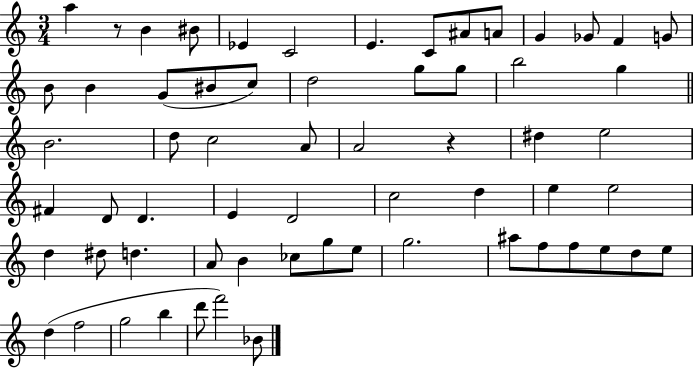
{
  \clef treble
  \numericTimeSignature
  \time 3/4
  \key c \major
  a''4 r8 b'4 bis'8 | ees'4 c'2 | e'4. c'8 ais'8 a'8 | g'4 ges'8 f'4 g'8 | \break b'8 b'4 g'8( bis'8 c''8) | d''2 g''8 g''8 | b''2 g''4 | \bar "||" \break \key c \major b'2. | d''8 c''2 a'8 | a'2 r4 | dis''4 e''2 | \break fis'4 d'8 d'4. | e'4 d'2 | c''2 d''4 | e''4 e''2 | \break d''4 dis''8 d''4. | a'8 b'4 ces''8 g''8 e''8 | g''2. | ais''8 f''8 f''8 e''8 d''8 e''8 | \break d''4( f''2 | g''2 b''4 | d'''8 f'''2) bes'8 | \bar "|."
}